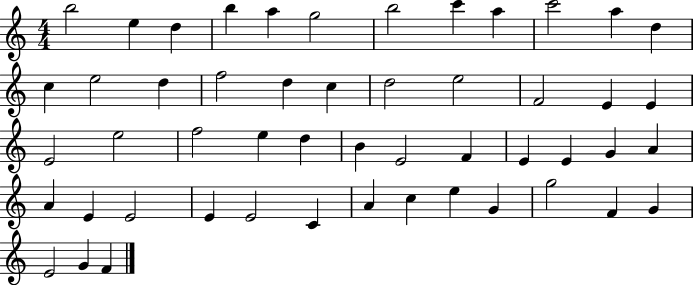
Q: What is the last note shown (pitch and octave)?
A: F4